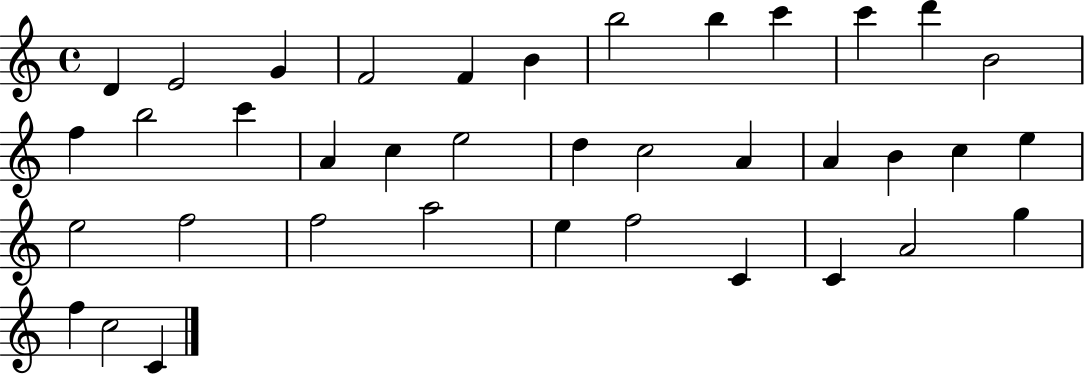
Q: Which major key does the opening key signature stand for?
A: C major